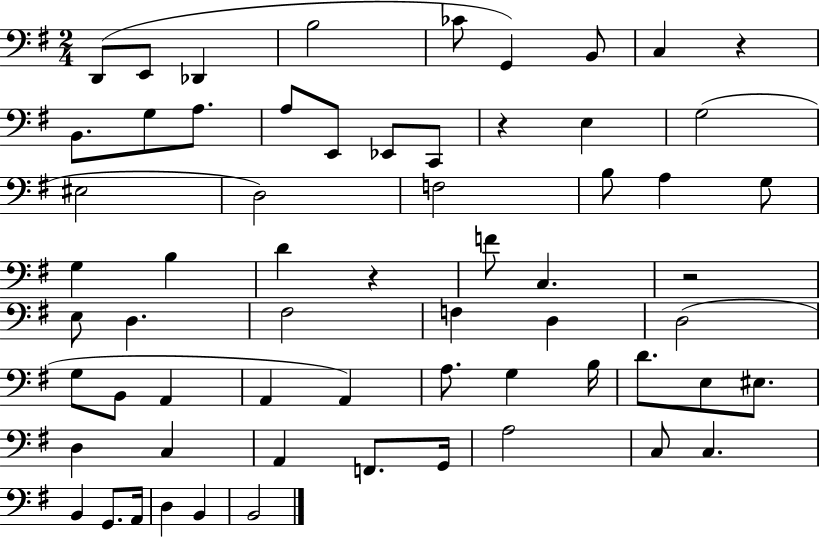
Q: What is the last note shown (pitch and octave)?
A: B2